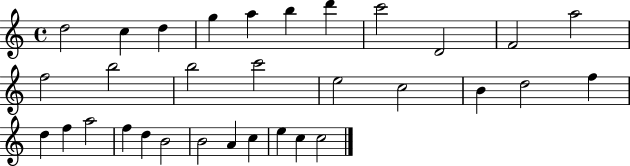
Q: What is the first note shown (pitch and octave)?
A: D5